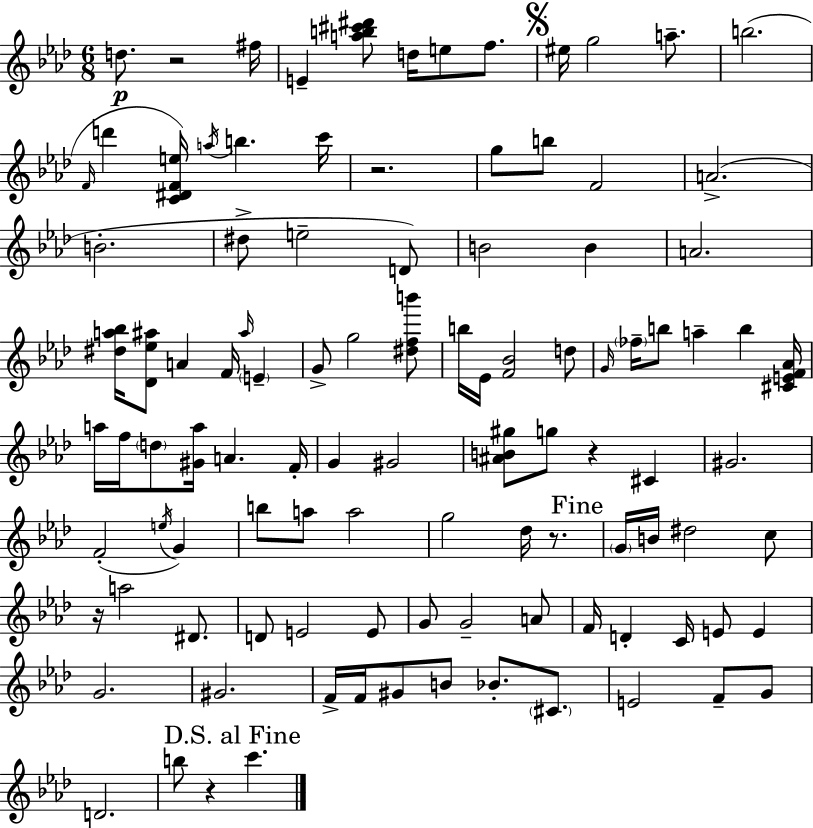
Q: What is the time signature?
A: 6/8